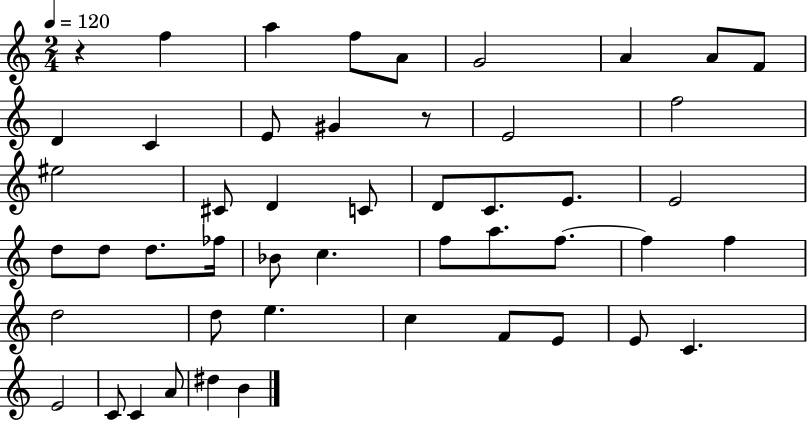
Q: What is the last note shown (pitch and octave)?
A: B4